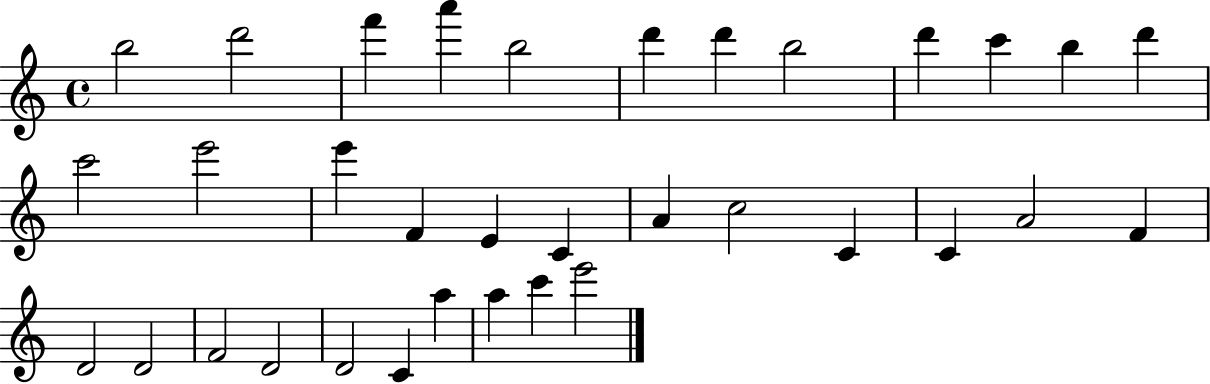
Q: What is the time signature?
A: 4/4